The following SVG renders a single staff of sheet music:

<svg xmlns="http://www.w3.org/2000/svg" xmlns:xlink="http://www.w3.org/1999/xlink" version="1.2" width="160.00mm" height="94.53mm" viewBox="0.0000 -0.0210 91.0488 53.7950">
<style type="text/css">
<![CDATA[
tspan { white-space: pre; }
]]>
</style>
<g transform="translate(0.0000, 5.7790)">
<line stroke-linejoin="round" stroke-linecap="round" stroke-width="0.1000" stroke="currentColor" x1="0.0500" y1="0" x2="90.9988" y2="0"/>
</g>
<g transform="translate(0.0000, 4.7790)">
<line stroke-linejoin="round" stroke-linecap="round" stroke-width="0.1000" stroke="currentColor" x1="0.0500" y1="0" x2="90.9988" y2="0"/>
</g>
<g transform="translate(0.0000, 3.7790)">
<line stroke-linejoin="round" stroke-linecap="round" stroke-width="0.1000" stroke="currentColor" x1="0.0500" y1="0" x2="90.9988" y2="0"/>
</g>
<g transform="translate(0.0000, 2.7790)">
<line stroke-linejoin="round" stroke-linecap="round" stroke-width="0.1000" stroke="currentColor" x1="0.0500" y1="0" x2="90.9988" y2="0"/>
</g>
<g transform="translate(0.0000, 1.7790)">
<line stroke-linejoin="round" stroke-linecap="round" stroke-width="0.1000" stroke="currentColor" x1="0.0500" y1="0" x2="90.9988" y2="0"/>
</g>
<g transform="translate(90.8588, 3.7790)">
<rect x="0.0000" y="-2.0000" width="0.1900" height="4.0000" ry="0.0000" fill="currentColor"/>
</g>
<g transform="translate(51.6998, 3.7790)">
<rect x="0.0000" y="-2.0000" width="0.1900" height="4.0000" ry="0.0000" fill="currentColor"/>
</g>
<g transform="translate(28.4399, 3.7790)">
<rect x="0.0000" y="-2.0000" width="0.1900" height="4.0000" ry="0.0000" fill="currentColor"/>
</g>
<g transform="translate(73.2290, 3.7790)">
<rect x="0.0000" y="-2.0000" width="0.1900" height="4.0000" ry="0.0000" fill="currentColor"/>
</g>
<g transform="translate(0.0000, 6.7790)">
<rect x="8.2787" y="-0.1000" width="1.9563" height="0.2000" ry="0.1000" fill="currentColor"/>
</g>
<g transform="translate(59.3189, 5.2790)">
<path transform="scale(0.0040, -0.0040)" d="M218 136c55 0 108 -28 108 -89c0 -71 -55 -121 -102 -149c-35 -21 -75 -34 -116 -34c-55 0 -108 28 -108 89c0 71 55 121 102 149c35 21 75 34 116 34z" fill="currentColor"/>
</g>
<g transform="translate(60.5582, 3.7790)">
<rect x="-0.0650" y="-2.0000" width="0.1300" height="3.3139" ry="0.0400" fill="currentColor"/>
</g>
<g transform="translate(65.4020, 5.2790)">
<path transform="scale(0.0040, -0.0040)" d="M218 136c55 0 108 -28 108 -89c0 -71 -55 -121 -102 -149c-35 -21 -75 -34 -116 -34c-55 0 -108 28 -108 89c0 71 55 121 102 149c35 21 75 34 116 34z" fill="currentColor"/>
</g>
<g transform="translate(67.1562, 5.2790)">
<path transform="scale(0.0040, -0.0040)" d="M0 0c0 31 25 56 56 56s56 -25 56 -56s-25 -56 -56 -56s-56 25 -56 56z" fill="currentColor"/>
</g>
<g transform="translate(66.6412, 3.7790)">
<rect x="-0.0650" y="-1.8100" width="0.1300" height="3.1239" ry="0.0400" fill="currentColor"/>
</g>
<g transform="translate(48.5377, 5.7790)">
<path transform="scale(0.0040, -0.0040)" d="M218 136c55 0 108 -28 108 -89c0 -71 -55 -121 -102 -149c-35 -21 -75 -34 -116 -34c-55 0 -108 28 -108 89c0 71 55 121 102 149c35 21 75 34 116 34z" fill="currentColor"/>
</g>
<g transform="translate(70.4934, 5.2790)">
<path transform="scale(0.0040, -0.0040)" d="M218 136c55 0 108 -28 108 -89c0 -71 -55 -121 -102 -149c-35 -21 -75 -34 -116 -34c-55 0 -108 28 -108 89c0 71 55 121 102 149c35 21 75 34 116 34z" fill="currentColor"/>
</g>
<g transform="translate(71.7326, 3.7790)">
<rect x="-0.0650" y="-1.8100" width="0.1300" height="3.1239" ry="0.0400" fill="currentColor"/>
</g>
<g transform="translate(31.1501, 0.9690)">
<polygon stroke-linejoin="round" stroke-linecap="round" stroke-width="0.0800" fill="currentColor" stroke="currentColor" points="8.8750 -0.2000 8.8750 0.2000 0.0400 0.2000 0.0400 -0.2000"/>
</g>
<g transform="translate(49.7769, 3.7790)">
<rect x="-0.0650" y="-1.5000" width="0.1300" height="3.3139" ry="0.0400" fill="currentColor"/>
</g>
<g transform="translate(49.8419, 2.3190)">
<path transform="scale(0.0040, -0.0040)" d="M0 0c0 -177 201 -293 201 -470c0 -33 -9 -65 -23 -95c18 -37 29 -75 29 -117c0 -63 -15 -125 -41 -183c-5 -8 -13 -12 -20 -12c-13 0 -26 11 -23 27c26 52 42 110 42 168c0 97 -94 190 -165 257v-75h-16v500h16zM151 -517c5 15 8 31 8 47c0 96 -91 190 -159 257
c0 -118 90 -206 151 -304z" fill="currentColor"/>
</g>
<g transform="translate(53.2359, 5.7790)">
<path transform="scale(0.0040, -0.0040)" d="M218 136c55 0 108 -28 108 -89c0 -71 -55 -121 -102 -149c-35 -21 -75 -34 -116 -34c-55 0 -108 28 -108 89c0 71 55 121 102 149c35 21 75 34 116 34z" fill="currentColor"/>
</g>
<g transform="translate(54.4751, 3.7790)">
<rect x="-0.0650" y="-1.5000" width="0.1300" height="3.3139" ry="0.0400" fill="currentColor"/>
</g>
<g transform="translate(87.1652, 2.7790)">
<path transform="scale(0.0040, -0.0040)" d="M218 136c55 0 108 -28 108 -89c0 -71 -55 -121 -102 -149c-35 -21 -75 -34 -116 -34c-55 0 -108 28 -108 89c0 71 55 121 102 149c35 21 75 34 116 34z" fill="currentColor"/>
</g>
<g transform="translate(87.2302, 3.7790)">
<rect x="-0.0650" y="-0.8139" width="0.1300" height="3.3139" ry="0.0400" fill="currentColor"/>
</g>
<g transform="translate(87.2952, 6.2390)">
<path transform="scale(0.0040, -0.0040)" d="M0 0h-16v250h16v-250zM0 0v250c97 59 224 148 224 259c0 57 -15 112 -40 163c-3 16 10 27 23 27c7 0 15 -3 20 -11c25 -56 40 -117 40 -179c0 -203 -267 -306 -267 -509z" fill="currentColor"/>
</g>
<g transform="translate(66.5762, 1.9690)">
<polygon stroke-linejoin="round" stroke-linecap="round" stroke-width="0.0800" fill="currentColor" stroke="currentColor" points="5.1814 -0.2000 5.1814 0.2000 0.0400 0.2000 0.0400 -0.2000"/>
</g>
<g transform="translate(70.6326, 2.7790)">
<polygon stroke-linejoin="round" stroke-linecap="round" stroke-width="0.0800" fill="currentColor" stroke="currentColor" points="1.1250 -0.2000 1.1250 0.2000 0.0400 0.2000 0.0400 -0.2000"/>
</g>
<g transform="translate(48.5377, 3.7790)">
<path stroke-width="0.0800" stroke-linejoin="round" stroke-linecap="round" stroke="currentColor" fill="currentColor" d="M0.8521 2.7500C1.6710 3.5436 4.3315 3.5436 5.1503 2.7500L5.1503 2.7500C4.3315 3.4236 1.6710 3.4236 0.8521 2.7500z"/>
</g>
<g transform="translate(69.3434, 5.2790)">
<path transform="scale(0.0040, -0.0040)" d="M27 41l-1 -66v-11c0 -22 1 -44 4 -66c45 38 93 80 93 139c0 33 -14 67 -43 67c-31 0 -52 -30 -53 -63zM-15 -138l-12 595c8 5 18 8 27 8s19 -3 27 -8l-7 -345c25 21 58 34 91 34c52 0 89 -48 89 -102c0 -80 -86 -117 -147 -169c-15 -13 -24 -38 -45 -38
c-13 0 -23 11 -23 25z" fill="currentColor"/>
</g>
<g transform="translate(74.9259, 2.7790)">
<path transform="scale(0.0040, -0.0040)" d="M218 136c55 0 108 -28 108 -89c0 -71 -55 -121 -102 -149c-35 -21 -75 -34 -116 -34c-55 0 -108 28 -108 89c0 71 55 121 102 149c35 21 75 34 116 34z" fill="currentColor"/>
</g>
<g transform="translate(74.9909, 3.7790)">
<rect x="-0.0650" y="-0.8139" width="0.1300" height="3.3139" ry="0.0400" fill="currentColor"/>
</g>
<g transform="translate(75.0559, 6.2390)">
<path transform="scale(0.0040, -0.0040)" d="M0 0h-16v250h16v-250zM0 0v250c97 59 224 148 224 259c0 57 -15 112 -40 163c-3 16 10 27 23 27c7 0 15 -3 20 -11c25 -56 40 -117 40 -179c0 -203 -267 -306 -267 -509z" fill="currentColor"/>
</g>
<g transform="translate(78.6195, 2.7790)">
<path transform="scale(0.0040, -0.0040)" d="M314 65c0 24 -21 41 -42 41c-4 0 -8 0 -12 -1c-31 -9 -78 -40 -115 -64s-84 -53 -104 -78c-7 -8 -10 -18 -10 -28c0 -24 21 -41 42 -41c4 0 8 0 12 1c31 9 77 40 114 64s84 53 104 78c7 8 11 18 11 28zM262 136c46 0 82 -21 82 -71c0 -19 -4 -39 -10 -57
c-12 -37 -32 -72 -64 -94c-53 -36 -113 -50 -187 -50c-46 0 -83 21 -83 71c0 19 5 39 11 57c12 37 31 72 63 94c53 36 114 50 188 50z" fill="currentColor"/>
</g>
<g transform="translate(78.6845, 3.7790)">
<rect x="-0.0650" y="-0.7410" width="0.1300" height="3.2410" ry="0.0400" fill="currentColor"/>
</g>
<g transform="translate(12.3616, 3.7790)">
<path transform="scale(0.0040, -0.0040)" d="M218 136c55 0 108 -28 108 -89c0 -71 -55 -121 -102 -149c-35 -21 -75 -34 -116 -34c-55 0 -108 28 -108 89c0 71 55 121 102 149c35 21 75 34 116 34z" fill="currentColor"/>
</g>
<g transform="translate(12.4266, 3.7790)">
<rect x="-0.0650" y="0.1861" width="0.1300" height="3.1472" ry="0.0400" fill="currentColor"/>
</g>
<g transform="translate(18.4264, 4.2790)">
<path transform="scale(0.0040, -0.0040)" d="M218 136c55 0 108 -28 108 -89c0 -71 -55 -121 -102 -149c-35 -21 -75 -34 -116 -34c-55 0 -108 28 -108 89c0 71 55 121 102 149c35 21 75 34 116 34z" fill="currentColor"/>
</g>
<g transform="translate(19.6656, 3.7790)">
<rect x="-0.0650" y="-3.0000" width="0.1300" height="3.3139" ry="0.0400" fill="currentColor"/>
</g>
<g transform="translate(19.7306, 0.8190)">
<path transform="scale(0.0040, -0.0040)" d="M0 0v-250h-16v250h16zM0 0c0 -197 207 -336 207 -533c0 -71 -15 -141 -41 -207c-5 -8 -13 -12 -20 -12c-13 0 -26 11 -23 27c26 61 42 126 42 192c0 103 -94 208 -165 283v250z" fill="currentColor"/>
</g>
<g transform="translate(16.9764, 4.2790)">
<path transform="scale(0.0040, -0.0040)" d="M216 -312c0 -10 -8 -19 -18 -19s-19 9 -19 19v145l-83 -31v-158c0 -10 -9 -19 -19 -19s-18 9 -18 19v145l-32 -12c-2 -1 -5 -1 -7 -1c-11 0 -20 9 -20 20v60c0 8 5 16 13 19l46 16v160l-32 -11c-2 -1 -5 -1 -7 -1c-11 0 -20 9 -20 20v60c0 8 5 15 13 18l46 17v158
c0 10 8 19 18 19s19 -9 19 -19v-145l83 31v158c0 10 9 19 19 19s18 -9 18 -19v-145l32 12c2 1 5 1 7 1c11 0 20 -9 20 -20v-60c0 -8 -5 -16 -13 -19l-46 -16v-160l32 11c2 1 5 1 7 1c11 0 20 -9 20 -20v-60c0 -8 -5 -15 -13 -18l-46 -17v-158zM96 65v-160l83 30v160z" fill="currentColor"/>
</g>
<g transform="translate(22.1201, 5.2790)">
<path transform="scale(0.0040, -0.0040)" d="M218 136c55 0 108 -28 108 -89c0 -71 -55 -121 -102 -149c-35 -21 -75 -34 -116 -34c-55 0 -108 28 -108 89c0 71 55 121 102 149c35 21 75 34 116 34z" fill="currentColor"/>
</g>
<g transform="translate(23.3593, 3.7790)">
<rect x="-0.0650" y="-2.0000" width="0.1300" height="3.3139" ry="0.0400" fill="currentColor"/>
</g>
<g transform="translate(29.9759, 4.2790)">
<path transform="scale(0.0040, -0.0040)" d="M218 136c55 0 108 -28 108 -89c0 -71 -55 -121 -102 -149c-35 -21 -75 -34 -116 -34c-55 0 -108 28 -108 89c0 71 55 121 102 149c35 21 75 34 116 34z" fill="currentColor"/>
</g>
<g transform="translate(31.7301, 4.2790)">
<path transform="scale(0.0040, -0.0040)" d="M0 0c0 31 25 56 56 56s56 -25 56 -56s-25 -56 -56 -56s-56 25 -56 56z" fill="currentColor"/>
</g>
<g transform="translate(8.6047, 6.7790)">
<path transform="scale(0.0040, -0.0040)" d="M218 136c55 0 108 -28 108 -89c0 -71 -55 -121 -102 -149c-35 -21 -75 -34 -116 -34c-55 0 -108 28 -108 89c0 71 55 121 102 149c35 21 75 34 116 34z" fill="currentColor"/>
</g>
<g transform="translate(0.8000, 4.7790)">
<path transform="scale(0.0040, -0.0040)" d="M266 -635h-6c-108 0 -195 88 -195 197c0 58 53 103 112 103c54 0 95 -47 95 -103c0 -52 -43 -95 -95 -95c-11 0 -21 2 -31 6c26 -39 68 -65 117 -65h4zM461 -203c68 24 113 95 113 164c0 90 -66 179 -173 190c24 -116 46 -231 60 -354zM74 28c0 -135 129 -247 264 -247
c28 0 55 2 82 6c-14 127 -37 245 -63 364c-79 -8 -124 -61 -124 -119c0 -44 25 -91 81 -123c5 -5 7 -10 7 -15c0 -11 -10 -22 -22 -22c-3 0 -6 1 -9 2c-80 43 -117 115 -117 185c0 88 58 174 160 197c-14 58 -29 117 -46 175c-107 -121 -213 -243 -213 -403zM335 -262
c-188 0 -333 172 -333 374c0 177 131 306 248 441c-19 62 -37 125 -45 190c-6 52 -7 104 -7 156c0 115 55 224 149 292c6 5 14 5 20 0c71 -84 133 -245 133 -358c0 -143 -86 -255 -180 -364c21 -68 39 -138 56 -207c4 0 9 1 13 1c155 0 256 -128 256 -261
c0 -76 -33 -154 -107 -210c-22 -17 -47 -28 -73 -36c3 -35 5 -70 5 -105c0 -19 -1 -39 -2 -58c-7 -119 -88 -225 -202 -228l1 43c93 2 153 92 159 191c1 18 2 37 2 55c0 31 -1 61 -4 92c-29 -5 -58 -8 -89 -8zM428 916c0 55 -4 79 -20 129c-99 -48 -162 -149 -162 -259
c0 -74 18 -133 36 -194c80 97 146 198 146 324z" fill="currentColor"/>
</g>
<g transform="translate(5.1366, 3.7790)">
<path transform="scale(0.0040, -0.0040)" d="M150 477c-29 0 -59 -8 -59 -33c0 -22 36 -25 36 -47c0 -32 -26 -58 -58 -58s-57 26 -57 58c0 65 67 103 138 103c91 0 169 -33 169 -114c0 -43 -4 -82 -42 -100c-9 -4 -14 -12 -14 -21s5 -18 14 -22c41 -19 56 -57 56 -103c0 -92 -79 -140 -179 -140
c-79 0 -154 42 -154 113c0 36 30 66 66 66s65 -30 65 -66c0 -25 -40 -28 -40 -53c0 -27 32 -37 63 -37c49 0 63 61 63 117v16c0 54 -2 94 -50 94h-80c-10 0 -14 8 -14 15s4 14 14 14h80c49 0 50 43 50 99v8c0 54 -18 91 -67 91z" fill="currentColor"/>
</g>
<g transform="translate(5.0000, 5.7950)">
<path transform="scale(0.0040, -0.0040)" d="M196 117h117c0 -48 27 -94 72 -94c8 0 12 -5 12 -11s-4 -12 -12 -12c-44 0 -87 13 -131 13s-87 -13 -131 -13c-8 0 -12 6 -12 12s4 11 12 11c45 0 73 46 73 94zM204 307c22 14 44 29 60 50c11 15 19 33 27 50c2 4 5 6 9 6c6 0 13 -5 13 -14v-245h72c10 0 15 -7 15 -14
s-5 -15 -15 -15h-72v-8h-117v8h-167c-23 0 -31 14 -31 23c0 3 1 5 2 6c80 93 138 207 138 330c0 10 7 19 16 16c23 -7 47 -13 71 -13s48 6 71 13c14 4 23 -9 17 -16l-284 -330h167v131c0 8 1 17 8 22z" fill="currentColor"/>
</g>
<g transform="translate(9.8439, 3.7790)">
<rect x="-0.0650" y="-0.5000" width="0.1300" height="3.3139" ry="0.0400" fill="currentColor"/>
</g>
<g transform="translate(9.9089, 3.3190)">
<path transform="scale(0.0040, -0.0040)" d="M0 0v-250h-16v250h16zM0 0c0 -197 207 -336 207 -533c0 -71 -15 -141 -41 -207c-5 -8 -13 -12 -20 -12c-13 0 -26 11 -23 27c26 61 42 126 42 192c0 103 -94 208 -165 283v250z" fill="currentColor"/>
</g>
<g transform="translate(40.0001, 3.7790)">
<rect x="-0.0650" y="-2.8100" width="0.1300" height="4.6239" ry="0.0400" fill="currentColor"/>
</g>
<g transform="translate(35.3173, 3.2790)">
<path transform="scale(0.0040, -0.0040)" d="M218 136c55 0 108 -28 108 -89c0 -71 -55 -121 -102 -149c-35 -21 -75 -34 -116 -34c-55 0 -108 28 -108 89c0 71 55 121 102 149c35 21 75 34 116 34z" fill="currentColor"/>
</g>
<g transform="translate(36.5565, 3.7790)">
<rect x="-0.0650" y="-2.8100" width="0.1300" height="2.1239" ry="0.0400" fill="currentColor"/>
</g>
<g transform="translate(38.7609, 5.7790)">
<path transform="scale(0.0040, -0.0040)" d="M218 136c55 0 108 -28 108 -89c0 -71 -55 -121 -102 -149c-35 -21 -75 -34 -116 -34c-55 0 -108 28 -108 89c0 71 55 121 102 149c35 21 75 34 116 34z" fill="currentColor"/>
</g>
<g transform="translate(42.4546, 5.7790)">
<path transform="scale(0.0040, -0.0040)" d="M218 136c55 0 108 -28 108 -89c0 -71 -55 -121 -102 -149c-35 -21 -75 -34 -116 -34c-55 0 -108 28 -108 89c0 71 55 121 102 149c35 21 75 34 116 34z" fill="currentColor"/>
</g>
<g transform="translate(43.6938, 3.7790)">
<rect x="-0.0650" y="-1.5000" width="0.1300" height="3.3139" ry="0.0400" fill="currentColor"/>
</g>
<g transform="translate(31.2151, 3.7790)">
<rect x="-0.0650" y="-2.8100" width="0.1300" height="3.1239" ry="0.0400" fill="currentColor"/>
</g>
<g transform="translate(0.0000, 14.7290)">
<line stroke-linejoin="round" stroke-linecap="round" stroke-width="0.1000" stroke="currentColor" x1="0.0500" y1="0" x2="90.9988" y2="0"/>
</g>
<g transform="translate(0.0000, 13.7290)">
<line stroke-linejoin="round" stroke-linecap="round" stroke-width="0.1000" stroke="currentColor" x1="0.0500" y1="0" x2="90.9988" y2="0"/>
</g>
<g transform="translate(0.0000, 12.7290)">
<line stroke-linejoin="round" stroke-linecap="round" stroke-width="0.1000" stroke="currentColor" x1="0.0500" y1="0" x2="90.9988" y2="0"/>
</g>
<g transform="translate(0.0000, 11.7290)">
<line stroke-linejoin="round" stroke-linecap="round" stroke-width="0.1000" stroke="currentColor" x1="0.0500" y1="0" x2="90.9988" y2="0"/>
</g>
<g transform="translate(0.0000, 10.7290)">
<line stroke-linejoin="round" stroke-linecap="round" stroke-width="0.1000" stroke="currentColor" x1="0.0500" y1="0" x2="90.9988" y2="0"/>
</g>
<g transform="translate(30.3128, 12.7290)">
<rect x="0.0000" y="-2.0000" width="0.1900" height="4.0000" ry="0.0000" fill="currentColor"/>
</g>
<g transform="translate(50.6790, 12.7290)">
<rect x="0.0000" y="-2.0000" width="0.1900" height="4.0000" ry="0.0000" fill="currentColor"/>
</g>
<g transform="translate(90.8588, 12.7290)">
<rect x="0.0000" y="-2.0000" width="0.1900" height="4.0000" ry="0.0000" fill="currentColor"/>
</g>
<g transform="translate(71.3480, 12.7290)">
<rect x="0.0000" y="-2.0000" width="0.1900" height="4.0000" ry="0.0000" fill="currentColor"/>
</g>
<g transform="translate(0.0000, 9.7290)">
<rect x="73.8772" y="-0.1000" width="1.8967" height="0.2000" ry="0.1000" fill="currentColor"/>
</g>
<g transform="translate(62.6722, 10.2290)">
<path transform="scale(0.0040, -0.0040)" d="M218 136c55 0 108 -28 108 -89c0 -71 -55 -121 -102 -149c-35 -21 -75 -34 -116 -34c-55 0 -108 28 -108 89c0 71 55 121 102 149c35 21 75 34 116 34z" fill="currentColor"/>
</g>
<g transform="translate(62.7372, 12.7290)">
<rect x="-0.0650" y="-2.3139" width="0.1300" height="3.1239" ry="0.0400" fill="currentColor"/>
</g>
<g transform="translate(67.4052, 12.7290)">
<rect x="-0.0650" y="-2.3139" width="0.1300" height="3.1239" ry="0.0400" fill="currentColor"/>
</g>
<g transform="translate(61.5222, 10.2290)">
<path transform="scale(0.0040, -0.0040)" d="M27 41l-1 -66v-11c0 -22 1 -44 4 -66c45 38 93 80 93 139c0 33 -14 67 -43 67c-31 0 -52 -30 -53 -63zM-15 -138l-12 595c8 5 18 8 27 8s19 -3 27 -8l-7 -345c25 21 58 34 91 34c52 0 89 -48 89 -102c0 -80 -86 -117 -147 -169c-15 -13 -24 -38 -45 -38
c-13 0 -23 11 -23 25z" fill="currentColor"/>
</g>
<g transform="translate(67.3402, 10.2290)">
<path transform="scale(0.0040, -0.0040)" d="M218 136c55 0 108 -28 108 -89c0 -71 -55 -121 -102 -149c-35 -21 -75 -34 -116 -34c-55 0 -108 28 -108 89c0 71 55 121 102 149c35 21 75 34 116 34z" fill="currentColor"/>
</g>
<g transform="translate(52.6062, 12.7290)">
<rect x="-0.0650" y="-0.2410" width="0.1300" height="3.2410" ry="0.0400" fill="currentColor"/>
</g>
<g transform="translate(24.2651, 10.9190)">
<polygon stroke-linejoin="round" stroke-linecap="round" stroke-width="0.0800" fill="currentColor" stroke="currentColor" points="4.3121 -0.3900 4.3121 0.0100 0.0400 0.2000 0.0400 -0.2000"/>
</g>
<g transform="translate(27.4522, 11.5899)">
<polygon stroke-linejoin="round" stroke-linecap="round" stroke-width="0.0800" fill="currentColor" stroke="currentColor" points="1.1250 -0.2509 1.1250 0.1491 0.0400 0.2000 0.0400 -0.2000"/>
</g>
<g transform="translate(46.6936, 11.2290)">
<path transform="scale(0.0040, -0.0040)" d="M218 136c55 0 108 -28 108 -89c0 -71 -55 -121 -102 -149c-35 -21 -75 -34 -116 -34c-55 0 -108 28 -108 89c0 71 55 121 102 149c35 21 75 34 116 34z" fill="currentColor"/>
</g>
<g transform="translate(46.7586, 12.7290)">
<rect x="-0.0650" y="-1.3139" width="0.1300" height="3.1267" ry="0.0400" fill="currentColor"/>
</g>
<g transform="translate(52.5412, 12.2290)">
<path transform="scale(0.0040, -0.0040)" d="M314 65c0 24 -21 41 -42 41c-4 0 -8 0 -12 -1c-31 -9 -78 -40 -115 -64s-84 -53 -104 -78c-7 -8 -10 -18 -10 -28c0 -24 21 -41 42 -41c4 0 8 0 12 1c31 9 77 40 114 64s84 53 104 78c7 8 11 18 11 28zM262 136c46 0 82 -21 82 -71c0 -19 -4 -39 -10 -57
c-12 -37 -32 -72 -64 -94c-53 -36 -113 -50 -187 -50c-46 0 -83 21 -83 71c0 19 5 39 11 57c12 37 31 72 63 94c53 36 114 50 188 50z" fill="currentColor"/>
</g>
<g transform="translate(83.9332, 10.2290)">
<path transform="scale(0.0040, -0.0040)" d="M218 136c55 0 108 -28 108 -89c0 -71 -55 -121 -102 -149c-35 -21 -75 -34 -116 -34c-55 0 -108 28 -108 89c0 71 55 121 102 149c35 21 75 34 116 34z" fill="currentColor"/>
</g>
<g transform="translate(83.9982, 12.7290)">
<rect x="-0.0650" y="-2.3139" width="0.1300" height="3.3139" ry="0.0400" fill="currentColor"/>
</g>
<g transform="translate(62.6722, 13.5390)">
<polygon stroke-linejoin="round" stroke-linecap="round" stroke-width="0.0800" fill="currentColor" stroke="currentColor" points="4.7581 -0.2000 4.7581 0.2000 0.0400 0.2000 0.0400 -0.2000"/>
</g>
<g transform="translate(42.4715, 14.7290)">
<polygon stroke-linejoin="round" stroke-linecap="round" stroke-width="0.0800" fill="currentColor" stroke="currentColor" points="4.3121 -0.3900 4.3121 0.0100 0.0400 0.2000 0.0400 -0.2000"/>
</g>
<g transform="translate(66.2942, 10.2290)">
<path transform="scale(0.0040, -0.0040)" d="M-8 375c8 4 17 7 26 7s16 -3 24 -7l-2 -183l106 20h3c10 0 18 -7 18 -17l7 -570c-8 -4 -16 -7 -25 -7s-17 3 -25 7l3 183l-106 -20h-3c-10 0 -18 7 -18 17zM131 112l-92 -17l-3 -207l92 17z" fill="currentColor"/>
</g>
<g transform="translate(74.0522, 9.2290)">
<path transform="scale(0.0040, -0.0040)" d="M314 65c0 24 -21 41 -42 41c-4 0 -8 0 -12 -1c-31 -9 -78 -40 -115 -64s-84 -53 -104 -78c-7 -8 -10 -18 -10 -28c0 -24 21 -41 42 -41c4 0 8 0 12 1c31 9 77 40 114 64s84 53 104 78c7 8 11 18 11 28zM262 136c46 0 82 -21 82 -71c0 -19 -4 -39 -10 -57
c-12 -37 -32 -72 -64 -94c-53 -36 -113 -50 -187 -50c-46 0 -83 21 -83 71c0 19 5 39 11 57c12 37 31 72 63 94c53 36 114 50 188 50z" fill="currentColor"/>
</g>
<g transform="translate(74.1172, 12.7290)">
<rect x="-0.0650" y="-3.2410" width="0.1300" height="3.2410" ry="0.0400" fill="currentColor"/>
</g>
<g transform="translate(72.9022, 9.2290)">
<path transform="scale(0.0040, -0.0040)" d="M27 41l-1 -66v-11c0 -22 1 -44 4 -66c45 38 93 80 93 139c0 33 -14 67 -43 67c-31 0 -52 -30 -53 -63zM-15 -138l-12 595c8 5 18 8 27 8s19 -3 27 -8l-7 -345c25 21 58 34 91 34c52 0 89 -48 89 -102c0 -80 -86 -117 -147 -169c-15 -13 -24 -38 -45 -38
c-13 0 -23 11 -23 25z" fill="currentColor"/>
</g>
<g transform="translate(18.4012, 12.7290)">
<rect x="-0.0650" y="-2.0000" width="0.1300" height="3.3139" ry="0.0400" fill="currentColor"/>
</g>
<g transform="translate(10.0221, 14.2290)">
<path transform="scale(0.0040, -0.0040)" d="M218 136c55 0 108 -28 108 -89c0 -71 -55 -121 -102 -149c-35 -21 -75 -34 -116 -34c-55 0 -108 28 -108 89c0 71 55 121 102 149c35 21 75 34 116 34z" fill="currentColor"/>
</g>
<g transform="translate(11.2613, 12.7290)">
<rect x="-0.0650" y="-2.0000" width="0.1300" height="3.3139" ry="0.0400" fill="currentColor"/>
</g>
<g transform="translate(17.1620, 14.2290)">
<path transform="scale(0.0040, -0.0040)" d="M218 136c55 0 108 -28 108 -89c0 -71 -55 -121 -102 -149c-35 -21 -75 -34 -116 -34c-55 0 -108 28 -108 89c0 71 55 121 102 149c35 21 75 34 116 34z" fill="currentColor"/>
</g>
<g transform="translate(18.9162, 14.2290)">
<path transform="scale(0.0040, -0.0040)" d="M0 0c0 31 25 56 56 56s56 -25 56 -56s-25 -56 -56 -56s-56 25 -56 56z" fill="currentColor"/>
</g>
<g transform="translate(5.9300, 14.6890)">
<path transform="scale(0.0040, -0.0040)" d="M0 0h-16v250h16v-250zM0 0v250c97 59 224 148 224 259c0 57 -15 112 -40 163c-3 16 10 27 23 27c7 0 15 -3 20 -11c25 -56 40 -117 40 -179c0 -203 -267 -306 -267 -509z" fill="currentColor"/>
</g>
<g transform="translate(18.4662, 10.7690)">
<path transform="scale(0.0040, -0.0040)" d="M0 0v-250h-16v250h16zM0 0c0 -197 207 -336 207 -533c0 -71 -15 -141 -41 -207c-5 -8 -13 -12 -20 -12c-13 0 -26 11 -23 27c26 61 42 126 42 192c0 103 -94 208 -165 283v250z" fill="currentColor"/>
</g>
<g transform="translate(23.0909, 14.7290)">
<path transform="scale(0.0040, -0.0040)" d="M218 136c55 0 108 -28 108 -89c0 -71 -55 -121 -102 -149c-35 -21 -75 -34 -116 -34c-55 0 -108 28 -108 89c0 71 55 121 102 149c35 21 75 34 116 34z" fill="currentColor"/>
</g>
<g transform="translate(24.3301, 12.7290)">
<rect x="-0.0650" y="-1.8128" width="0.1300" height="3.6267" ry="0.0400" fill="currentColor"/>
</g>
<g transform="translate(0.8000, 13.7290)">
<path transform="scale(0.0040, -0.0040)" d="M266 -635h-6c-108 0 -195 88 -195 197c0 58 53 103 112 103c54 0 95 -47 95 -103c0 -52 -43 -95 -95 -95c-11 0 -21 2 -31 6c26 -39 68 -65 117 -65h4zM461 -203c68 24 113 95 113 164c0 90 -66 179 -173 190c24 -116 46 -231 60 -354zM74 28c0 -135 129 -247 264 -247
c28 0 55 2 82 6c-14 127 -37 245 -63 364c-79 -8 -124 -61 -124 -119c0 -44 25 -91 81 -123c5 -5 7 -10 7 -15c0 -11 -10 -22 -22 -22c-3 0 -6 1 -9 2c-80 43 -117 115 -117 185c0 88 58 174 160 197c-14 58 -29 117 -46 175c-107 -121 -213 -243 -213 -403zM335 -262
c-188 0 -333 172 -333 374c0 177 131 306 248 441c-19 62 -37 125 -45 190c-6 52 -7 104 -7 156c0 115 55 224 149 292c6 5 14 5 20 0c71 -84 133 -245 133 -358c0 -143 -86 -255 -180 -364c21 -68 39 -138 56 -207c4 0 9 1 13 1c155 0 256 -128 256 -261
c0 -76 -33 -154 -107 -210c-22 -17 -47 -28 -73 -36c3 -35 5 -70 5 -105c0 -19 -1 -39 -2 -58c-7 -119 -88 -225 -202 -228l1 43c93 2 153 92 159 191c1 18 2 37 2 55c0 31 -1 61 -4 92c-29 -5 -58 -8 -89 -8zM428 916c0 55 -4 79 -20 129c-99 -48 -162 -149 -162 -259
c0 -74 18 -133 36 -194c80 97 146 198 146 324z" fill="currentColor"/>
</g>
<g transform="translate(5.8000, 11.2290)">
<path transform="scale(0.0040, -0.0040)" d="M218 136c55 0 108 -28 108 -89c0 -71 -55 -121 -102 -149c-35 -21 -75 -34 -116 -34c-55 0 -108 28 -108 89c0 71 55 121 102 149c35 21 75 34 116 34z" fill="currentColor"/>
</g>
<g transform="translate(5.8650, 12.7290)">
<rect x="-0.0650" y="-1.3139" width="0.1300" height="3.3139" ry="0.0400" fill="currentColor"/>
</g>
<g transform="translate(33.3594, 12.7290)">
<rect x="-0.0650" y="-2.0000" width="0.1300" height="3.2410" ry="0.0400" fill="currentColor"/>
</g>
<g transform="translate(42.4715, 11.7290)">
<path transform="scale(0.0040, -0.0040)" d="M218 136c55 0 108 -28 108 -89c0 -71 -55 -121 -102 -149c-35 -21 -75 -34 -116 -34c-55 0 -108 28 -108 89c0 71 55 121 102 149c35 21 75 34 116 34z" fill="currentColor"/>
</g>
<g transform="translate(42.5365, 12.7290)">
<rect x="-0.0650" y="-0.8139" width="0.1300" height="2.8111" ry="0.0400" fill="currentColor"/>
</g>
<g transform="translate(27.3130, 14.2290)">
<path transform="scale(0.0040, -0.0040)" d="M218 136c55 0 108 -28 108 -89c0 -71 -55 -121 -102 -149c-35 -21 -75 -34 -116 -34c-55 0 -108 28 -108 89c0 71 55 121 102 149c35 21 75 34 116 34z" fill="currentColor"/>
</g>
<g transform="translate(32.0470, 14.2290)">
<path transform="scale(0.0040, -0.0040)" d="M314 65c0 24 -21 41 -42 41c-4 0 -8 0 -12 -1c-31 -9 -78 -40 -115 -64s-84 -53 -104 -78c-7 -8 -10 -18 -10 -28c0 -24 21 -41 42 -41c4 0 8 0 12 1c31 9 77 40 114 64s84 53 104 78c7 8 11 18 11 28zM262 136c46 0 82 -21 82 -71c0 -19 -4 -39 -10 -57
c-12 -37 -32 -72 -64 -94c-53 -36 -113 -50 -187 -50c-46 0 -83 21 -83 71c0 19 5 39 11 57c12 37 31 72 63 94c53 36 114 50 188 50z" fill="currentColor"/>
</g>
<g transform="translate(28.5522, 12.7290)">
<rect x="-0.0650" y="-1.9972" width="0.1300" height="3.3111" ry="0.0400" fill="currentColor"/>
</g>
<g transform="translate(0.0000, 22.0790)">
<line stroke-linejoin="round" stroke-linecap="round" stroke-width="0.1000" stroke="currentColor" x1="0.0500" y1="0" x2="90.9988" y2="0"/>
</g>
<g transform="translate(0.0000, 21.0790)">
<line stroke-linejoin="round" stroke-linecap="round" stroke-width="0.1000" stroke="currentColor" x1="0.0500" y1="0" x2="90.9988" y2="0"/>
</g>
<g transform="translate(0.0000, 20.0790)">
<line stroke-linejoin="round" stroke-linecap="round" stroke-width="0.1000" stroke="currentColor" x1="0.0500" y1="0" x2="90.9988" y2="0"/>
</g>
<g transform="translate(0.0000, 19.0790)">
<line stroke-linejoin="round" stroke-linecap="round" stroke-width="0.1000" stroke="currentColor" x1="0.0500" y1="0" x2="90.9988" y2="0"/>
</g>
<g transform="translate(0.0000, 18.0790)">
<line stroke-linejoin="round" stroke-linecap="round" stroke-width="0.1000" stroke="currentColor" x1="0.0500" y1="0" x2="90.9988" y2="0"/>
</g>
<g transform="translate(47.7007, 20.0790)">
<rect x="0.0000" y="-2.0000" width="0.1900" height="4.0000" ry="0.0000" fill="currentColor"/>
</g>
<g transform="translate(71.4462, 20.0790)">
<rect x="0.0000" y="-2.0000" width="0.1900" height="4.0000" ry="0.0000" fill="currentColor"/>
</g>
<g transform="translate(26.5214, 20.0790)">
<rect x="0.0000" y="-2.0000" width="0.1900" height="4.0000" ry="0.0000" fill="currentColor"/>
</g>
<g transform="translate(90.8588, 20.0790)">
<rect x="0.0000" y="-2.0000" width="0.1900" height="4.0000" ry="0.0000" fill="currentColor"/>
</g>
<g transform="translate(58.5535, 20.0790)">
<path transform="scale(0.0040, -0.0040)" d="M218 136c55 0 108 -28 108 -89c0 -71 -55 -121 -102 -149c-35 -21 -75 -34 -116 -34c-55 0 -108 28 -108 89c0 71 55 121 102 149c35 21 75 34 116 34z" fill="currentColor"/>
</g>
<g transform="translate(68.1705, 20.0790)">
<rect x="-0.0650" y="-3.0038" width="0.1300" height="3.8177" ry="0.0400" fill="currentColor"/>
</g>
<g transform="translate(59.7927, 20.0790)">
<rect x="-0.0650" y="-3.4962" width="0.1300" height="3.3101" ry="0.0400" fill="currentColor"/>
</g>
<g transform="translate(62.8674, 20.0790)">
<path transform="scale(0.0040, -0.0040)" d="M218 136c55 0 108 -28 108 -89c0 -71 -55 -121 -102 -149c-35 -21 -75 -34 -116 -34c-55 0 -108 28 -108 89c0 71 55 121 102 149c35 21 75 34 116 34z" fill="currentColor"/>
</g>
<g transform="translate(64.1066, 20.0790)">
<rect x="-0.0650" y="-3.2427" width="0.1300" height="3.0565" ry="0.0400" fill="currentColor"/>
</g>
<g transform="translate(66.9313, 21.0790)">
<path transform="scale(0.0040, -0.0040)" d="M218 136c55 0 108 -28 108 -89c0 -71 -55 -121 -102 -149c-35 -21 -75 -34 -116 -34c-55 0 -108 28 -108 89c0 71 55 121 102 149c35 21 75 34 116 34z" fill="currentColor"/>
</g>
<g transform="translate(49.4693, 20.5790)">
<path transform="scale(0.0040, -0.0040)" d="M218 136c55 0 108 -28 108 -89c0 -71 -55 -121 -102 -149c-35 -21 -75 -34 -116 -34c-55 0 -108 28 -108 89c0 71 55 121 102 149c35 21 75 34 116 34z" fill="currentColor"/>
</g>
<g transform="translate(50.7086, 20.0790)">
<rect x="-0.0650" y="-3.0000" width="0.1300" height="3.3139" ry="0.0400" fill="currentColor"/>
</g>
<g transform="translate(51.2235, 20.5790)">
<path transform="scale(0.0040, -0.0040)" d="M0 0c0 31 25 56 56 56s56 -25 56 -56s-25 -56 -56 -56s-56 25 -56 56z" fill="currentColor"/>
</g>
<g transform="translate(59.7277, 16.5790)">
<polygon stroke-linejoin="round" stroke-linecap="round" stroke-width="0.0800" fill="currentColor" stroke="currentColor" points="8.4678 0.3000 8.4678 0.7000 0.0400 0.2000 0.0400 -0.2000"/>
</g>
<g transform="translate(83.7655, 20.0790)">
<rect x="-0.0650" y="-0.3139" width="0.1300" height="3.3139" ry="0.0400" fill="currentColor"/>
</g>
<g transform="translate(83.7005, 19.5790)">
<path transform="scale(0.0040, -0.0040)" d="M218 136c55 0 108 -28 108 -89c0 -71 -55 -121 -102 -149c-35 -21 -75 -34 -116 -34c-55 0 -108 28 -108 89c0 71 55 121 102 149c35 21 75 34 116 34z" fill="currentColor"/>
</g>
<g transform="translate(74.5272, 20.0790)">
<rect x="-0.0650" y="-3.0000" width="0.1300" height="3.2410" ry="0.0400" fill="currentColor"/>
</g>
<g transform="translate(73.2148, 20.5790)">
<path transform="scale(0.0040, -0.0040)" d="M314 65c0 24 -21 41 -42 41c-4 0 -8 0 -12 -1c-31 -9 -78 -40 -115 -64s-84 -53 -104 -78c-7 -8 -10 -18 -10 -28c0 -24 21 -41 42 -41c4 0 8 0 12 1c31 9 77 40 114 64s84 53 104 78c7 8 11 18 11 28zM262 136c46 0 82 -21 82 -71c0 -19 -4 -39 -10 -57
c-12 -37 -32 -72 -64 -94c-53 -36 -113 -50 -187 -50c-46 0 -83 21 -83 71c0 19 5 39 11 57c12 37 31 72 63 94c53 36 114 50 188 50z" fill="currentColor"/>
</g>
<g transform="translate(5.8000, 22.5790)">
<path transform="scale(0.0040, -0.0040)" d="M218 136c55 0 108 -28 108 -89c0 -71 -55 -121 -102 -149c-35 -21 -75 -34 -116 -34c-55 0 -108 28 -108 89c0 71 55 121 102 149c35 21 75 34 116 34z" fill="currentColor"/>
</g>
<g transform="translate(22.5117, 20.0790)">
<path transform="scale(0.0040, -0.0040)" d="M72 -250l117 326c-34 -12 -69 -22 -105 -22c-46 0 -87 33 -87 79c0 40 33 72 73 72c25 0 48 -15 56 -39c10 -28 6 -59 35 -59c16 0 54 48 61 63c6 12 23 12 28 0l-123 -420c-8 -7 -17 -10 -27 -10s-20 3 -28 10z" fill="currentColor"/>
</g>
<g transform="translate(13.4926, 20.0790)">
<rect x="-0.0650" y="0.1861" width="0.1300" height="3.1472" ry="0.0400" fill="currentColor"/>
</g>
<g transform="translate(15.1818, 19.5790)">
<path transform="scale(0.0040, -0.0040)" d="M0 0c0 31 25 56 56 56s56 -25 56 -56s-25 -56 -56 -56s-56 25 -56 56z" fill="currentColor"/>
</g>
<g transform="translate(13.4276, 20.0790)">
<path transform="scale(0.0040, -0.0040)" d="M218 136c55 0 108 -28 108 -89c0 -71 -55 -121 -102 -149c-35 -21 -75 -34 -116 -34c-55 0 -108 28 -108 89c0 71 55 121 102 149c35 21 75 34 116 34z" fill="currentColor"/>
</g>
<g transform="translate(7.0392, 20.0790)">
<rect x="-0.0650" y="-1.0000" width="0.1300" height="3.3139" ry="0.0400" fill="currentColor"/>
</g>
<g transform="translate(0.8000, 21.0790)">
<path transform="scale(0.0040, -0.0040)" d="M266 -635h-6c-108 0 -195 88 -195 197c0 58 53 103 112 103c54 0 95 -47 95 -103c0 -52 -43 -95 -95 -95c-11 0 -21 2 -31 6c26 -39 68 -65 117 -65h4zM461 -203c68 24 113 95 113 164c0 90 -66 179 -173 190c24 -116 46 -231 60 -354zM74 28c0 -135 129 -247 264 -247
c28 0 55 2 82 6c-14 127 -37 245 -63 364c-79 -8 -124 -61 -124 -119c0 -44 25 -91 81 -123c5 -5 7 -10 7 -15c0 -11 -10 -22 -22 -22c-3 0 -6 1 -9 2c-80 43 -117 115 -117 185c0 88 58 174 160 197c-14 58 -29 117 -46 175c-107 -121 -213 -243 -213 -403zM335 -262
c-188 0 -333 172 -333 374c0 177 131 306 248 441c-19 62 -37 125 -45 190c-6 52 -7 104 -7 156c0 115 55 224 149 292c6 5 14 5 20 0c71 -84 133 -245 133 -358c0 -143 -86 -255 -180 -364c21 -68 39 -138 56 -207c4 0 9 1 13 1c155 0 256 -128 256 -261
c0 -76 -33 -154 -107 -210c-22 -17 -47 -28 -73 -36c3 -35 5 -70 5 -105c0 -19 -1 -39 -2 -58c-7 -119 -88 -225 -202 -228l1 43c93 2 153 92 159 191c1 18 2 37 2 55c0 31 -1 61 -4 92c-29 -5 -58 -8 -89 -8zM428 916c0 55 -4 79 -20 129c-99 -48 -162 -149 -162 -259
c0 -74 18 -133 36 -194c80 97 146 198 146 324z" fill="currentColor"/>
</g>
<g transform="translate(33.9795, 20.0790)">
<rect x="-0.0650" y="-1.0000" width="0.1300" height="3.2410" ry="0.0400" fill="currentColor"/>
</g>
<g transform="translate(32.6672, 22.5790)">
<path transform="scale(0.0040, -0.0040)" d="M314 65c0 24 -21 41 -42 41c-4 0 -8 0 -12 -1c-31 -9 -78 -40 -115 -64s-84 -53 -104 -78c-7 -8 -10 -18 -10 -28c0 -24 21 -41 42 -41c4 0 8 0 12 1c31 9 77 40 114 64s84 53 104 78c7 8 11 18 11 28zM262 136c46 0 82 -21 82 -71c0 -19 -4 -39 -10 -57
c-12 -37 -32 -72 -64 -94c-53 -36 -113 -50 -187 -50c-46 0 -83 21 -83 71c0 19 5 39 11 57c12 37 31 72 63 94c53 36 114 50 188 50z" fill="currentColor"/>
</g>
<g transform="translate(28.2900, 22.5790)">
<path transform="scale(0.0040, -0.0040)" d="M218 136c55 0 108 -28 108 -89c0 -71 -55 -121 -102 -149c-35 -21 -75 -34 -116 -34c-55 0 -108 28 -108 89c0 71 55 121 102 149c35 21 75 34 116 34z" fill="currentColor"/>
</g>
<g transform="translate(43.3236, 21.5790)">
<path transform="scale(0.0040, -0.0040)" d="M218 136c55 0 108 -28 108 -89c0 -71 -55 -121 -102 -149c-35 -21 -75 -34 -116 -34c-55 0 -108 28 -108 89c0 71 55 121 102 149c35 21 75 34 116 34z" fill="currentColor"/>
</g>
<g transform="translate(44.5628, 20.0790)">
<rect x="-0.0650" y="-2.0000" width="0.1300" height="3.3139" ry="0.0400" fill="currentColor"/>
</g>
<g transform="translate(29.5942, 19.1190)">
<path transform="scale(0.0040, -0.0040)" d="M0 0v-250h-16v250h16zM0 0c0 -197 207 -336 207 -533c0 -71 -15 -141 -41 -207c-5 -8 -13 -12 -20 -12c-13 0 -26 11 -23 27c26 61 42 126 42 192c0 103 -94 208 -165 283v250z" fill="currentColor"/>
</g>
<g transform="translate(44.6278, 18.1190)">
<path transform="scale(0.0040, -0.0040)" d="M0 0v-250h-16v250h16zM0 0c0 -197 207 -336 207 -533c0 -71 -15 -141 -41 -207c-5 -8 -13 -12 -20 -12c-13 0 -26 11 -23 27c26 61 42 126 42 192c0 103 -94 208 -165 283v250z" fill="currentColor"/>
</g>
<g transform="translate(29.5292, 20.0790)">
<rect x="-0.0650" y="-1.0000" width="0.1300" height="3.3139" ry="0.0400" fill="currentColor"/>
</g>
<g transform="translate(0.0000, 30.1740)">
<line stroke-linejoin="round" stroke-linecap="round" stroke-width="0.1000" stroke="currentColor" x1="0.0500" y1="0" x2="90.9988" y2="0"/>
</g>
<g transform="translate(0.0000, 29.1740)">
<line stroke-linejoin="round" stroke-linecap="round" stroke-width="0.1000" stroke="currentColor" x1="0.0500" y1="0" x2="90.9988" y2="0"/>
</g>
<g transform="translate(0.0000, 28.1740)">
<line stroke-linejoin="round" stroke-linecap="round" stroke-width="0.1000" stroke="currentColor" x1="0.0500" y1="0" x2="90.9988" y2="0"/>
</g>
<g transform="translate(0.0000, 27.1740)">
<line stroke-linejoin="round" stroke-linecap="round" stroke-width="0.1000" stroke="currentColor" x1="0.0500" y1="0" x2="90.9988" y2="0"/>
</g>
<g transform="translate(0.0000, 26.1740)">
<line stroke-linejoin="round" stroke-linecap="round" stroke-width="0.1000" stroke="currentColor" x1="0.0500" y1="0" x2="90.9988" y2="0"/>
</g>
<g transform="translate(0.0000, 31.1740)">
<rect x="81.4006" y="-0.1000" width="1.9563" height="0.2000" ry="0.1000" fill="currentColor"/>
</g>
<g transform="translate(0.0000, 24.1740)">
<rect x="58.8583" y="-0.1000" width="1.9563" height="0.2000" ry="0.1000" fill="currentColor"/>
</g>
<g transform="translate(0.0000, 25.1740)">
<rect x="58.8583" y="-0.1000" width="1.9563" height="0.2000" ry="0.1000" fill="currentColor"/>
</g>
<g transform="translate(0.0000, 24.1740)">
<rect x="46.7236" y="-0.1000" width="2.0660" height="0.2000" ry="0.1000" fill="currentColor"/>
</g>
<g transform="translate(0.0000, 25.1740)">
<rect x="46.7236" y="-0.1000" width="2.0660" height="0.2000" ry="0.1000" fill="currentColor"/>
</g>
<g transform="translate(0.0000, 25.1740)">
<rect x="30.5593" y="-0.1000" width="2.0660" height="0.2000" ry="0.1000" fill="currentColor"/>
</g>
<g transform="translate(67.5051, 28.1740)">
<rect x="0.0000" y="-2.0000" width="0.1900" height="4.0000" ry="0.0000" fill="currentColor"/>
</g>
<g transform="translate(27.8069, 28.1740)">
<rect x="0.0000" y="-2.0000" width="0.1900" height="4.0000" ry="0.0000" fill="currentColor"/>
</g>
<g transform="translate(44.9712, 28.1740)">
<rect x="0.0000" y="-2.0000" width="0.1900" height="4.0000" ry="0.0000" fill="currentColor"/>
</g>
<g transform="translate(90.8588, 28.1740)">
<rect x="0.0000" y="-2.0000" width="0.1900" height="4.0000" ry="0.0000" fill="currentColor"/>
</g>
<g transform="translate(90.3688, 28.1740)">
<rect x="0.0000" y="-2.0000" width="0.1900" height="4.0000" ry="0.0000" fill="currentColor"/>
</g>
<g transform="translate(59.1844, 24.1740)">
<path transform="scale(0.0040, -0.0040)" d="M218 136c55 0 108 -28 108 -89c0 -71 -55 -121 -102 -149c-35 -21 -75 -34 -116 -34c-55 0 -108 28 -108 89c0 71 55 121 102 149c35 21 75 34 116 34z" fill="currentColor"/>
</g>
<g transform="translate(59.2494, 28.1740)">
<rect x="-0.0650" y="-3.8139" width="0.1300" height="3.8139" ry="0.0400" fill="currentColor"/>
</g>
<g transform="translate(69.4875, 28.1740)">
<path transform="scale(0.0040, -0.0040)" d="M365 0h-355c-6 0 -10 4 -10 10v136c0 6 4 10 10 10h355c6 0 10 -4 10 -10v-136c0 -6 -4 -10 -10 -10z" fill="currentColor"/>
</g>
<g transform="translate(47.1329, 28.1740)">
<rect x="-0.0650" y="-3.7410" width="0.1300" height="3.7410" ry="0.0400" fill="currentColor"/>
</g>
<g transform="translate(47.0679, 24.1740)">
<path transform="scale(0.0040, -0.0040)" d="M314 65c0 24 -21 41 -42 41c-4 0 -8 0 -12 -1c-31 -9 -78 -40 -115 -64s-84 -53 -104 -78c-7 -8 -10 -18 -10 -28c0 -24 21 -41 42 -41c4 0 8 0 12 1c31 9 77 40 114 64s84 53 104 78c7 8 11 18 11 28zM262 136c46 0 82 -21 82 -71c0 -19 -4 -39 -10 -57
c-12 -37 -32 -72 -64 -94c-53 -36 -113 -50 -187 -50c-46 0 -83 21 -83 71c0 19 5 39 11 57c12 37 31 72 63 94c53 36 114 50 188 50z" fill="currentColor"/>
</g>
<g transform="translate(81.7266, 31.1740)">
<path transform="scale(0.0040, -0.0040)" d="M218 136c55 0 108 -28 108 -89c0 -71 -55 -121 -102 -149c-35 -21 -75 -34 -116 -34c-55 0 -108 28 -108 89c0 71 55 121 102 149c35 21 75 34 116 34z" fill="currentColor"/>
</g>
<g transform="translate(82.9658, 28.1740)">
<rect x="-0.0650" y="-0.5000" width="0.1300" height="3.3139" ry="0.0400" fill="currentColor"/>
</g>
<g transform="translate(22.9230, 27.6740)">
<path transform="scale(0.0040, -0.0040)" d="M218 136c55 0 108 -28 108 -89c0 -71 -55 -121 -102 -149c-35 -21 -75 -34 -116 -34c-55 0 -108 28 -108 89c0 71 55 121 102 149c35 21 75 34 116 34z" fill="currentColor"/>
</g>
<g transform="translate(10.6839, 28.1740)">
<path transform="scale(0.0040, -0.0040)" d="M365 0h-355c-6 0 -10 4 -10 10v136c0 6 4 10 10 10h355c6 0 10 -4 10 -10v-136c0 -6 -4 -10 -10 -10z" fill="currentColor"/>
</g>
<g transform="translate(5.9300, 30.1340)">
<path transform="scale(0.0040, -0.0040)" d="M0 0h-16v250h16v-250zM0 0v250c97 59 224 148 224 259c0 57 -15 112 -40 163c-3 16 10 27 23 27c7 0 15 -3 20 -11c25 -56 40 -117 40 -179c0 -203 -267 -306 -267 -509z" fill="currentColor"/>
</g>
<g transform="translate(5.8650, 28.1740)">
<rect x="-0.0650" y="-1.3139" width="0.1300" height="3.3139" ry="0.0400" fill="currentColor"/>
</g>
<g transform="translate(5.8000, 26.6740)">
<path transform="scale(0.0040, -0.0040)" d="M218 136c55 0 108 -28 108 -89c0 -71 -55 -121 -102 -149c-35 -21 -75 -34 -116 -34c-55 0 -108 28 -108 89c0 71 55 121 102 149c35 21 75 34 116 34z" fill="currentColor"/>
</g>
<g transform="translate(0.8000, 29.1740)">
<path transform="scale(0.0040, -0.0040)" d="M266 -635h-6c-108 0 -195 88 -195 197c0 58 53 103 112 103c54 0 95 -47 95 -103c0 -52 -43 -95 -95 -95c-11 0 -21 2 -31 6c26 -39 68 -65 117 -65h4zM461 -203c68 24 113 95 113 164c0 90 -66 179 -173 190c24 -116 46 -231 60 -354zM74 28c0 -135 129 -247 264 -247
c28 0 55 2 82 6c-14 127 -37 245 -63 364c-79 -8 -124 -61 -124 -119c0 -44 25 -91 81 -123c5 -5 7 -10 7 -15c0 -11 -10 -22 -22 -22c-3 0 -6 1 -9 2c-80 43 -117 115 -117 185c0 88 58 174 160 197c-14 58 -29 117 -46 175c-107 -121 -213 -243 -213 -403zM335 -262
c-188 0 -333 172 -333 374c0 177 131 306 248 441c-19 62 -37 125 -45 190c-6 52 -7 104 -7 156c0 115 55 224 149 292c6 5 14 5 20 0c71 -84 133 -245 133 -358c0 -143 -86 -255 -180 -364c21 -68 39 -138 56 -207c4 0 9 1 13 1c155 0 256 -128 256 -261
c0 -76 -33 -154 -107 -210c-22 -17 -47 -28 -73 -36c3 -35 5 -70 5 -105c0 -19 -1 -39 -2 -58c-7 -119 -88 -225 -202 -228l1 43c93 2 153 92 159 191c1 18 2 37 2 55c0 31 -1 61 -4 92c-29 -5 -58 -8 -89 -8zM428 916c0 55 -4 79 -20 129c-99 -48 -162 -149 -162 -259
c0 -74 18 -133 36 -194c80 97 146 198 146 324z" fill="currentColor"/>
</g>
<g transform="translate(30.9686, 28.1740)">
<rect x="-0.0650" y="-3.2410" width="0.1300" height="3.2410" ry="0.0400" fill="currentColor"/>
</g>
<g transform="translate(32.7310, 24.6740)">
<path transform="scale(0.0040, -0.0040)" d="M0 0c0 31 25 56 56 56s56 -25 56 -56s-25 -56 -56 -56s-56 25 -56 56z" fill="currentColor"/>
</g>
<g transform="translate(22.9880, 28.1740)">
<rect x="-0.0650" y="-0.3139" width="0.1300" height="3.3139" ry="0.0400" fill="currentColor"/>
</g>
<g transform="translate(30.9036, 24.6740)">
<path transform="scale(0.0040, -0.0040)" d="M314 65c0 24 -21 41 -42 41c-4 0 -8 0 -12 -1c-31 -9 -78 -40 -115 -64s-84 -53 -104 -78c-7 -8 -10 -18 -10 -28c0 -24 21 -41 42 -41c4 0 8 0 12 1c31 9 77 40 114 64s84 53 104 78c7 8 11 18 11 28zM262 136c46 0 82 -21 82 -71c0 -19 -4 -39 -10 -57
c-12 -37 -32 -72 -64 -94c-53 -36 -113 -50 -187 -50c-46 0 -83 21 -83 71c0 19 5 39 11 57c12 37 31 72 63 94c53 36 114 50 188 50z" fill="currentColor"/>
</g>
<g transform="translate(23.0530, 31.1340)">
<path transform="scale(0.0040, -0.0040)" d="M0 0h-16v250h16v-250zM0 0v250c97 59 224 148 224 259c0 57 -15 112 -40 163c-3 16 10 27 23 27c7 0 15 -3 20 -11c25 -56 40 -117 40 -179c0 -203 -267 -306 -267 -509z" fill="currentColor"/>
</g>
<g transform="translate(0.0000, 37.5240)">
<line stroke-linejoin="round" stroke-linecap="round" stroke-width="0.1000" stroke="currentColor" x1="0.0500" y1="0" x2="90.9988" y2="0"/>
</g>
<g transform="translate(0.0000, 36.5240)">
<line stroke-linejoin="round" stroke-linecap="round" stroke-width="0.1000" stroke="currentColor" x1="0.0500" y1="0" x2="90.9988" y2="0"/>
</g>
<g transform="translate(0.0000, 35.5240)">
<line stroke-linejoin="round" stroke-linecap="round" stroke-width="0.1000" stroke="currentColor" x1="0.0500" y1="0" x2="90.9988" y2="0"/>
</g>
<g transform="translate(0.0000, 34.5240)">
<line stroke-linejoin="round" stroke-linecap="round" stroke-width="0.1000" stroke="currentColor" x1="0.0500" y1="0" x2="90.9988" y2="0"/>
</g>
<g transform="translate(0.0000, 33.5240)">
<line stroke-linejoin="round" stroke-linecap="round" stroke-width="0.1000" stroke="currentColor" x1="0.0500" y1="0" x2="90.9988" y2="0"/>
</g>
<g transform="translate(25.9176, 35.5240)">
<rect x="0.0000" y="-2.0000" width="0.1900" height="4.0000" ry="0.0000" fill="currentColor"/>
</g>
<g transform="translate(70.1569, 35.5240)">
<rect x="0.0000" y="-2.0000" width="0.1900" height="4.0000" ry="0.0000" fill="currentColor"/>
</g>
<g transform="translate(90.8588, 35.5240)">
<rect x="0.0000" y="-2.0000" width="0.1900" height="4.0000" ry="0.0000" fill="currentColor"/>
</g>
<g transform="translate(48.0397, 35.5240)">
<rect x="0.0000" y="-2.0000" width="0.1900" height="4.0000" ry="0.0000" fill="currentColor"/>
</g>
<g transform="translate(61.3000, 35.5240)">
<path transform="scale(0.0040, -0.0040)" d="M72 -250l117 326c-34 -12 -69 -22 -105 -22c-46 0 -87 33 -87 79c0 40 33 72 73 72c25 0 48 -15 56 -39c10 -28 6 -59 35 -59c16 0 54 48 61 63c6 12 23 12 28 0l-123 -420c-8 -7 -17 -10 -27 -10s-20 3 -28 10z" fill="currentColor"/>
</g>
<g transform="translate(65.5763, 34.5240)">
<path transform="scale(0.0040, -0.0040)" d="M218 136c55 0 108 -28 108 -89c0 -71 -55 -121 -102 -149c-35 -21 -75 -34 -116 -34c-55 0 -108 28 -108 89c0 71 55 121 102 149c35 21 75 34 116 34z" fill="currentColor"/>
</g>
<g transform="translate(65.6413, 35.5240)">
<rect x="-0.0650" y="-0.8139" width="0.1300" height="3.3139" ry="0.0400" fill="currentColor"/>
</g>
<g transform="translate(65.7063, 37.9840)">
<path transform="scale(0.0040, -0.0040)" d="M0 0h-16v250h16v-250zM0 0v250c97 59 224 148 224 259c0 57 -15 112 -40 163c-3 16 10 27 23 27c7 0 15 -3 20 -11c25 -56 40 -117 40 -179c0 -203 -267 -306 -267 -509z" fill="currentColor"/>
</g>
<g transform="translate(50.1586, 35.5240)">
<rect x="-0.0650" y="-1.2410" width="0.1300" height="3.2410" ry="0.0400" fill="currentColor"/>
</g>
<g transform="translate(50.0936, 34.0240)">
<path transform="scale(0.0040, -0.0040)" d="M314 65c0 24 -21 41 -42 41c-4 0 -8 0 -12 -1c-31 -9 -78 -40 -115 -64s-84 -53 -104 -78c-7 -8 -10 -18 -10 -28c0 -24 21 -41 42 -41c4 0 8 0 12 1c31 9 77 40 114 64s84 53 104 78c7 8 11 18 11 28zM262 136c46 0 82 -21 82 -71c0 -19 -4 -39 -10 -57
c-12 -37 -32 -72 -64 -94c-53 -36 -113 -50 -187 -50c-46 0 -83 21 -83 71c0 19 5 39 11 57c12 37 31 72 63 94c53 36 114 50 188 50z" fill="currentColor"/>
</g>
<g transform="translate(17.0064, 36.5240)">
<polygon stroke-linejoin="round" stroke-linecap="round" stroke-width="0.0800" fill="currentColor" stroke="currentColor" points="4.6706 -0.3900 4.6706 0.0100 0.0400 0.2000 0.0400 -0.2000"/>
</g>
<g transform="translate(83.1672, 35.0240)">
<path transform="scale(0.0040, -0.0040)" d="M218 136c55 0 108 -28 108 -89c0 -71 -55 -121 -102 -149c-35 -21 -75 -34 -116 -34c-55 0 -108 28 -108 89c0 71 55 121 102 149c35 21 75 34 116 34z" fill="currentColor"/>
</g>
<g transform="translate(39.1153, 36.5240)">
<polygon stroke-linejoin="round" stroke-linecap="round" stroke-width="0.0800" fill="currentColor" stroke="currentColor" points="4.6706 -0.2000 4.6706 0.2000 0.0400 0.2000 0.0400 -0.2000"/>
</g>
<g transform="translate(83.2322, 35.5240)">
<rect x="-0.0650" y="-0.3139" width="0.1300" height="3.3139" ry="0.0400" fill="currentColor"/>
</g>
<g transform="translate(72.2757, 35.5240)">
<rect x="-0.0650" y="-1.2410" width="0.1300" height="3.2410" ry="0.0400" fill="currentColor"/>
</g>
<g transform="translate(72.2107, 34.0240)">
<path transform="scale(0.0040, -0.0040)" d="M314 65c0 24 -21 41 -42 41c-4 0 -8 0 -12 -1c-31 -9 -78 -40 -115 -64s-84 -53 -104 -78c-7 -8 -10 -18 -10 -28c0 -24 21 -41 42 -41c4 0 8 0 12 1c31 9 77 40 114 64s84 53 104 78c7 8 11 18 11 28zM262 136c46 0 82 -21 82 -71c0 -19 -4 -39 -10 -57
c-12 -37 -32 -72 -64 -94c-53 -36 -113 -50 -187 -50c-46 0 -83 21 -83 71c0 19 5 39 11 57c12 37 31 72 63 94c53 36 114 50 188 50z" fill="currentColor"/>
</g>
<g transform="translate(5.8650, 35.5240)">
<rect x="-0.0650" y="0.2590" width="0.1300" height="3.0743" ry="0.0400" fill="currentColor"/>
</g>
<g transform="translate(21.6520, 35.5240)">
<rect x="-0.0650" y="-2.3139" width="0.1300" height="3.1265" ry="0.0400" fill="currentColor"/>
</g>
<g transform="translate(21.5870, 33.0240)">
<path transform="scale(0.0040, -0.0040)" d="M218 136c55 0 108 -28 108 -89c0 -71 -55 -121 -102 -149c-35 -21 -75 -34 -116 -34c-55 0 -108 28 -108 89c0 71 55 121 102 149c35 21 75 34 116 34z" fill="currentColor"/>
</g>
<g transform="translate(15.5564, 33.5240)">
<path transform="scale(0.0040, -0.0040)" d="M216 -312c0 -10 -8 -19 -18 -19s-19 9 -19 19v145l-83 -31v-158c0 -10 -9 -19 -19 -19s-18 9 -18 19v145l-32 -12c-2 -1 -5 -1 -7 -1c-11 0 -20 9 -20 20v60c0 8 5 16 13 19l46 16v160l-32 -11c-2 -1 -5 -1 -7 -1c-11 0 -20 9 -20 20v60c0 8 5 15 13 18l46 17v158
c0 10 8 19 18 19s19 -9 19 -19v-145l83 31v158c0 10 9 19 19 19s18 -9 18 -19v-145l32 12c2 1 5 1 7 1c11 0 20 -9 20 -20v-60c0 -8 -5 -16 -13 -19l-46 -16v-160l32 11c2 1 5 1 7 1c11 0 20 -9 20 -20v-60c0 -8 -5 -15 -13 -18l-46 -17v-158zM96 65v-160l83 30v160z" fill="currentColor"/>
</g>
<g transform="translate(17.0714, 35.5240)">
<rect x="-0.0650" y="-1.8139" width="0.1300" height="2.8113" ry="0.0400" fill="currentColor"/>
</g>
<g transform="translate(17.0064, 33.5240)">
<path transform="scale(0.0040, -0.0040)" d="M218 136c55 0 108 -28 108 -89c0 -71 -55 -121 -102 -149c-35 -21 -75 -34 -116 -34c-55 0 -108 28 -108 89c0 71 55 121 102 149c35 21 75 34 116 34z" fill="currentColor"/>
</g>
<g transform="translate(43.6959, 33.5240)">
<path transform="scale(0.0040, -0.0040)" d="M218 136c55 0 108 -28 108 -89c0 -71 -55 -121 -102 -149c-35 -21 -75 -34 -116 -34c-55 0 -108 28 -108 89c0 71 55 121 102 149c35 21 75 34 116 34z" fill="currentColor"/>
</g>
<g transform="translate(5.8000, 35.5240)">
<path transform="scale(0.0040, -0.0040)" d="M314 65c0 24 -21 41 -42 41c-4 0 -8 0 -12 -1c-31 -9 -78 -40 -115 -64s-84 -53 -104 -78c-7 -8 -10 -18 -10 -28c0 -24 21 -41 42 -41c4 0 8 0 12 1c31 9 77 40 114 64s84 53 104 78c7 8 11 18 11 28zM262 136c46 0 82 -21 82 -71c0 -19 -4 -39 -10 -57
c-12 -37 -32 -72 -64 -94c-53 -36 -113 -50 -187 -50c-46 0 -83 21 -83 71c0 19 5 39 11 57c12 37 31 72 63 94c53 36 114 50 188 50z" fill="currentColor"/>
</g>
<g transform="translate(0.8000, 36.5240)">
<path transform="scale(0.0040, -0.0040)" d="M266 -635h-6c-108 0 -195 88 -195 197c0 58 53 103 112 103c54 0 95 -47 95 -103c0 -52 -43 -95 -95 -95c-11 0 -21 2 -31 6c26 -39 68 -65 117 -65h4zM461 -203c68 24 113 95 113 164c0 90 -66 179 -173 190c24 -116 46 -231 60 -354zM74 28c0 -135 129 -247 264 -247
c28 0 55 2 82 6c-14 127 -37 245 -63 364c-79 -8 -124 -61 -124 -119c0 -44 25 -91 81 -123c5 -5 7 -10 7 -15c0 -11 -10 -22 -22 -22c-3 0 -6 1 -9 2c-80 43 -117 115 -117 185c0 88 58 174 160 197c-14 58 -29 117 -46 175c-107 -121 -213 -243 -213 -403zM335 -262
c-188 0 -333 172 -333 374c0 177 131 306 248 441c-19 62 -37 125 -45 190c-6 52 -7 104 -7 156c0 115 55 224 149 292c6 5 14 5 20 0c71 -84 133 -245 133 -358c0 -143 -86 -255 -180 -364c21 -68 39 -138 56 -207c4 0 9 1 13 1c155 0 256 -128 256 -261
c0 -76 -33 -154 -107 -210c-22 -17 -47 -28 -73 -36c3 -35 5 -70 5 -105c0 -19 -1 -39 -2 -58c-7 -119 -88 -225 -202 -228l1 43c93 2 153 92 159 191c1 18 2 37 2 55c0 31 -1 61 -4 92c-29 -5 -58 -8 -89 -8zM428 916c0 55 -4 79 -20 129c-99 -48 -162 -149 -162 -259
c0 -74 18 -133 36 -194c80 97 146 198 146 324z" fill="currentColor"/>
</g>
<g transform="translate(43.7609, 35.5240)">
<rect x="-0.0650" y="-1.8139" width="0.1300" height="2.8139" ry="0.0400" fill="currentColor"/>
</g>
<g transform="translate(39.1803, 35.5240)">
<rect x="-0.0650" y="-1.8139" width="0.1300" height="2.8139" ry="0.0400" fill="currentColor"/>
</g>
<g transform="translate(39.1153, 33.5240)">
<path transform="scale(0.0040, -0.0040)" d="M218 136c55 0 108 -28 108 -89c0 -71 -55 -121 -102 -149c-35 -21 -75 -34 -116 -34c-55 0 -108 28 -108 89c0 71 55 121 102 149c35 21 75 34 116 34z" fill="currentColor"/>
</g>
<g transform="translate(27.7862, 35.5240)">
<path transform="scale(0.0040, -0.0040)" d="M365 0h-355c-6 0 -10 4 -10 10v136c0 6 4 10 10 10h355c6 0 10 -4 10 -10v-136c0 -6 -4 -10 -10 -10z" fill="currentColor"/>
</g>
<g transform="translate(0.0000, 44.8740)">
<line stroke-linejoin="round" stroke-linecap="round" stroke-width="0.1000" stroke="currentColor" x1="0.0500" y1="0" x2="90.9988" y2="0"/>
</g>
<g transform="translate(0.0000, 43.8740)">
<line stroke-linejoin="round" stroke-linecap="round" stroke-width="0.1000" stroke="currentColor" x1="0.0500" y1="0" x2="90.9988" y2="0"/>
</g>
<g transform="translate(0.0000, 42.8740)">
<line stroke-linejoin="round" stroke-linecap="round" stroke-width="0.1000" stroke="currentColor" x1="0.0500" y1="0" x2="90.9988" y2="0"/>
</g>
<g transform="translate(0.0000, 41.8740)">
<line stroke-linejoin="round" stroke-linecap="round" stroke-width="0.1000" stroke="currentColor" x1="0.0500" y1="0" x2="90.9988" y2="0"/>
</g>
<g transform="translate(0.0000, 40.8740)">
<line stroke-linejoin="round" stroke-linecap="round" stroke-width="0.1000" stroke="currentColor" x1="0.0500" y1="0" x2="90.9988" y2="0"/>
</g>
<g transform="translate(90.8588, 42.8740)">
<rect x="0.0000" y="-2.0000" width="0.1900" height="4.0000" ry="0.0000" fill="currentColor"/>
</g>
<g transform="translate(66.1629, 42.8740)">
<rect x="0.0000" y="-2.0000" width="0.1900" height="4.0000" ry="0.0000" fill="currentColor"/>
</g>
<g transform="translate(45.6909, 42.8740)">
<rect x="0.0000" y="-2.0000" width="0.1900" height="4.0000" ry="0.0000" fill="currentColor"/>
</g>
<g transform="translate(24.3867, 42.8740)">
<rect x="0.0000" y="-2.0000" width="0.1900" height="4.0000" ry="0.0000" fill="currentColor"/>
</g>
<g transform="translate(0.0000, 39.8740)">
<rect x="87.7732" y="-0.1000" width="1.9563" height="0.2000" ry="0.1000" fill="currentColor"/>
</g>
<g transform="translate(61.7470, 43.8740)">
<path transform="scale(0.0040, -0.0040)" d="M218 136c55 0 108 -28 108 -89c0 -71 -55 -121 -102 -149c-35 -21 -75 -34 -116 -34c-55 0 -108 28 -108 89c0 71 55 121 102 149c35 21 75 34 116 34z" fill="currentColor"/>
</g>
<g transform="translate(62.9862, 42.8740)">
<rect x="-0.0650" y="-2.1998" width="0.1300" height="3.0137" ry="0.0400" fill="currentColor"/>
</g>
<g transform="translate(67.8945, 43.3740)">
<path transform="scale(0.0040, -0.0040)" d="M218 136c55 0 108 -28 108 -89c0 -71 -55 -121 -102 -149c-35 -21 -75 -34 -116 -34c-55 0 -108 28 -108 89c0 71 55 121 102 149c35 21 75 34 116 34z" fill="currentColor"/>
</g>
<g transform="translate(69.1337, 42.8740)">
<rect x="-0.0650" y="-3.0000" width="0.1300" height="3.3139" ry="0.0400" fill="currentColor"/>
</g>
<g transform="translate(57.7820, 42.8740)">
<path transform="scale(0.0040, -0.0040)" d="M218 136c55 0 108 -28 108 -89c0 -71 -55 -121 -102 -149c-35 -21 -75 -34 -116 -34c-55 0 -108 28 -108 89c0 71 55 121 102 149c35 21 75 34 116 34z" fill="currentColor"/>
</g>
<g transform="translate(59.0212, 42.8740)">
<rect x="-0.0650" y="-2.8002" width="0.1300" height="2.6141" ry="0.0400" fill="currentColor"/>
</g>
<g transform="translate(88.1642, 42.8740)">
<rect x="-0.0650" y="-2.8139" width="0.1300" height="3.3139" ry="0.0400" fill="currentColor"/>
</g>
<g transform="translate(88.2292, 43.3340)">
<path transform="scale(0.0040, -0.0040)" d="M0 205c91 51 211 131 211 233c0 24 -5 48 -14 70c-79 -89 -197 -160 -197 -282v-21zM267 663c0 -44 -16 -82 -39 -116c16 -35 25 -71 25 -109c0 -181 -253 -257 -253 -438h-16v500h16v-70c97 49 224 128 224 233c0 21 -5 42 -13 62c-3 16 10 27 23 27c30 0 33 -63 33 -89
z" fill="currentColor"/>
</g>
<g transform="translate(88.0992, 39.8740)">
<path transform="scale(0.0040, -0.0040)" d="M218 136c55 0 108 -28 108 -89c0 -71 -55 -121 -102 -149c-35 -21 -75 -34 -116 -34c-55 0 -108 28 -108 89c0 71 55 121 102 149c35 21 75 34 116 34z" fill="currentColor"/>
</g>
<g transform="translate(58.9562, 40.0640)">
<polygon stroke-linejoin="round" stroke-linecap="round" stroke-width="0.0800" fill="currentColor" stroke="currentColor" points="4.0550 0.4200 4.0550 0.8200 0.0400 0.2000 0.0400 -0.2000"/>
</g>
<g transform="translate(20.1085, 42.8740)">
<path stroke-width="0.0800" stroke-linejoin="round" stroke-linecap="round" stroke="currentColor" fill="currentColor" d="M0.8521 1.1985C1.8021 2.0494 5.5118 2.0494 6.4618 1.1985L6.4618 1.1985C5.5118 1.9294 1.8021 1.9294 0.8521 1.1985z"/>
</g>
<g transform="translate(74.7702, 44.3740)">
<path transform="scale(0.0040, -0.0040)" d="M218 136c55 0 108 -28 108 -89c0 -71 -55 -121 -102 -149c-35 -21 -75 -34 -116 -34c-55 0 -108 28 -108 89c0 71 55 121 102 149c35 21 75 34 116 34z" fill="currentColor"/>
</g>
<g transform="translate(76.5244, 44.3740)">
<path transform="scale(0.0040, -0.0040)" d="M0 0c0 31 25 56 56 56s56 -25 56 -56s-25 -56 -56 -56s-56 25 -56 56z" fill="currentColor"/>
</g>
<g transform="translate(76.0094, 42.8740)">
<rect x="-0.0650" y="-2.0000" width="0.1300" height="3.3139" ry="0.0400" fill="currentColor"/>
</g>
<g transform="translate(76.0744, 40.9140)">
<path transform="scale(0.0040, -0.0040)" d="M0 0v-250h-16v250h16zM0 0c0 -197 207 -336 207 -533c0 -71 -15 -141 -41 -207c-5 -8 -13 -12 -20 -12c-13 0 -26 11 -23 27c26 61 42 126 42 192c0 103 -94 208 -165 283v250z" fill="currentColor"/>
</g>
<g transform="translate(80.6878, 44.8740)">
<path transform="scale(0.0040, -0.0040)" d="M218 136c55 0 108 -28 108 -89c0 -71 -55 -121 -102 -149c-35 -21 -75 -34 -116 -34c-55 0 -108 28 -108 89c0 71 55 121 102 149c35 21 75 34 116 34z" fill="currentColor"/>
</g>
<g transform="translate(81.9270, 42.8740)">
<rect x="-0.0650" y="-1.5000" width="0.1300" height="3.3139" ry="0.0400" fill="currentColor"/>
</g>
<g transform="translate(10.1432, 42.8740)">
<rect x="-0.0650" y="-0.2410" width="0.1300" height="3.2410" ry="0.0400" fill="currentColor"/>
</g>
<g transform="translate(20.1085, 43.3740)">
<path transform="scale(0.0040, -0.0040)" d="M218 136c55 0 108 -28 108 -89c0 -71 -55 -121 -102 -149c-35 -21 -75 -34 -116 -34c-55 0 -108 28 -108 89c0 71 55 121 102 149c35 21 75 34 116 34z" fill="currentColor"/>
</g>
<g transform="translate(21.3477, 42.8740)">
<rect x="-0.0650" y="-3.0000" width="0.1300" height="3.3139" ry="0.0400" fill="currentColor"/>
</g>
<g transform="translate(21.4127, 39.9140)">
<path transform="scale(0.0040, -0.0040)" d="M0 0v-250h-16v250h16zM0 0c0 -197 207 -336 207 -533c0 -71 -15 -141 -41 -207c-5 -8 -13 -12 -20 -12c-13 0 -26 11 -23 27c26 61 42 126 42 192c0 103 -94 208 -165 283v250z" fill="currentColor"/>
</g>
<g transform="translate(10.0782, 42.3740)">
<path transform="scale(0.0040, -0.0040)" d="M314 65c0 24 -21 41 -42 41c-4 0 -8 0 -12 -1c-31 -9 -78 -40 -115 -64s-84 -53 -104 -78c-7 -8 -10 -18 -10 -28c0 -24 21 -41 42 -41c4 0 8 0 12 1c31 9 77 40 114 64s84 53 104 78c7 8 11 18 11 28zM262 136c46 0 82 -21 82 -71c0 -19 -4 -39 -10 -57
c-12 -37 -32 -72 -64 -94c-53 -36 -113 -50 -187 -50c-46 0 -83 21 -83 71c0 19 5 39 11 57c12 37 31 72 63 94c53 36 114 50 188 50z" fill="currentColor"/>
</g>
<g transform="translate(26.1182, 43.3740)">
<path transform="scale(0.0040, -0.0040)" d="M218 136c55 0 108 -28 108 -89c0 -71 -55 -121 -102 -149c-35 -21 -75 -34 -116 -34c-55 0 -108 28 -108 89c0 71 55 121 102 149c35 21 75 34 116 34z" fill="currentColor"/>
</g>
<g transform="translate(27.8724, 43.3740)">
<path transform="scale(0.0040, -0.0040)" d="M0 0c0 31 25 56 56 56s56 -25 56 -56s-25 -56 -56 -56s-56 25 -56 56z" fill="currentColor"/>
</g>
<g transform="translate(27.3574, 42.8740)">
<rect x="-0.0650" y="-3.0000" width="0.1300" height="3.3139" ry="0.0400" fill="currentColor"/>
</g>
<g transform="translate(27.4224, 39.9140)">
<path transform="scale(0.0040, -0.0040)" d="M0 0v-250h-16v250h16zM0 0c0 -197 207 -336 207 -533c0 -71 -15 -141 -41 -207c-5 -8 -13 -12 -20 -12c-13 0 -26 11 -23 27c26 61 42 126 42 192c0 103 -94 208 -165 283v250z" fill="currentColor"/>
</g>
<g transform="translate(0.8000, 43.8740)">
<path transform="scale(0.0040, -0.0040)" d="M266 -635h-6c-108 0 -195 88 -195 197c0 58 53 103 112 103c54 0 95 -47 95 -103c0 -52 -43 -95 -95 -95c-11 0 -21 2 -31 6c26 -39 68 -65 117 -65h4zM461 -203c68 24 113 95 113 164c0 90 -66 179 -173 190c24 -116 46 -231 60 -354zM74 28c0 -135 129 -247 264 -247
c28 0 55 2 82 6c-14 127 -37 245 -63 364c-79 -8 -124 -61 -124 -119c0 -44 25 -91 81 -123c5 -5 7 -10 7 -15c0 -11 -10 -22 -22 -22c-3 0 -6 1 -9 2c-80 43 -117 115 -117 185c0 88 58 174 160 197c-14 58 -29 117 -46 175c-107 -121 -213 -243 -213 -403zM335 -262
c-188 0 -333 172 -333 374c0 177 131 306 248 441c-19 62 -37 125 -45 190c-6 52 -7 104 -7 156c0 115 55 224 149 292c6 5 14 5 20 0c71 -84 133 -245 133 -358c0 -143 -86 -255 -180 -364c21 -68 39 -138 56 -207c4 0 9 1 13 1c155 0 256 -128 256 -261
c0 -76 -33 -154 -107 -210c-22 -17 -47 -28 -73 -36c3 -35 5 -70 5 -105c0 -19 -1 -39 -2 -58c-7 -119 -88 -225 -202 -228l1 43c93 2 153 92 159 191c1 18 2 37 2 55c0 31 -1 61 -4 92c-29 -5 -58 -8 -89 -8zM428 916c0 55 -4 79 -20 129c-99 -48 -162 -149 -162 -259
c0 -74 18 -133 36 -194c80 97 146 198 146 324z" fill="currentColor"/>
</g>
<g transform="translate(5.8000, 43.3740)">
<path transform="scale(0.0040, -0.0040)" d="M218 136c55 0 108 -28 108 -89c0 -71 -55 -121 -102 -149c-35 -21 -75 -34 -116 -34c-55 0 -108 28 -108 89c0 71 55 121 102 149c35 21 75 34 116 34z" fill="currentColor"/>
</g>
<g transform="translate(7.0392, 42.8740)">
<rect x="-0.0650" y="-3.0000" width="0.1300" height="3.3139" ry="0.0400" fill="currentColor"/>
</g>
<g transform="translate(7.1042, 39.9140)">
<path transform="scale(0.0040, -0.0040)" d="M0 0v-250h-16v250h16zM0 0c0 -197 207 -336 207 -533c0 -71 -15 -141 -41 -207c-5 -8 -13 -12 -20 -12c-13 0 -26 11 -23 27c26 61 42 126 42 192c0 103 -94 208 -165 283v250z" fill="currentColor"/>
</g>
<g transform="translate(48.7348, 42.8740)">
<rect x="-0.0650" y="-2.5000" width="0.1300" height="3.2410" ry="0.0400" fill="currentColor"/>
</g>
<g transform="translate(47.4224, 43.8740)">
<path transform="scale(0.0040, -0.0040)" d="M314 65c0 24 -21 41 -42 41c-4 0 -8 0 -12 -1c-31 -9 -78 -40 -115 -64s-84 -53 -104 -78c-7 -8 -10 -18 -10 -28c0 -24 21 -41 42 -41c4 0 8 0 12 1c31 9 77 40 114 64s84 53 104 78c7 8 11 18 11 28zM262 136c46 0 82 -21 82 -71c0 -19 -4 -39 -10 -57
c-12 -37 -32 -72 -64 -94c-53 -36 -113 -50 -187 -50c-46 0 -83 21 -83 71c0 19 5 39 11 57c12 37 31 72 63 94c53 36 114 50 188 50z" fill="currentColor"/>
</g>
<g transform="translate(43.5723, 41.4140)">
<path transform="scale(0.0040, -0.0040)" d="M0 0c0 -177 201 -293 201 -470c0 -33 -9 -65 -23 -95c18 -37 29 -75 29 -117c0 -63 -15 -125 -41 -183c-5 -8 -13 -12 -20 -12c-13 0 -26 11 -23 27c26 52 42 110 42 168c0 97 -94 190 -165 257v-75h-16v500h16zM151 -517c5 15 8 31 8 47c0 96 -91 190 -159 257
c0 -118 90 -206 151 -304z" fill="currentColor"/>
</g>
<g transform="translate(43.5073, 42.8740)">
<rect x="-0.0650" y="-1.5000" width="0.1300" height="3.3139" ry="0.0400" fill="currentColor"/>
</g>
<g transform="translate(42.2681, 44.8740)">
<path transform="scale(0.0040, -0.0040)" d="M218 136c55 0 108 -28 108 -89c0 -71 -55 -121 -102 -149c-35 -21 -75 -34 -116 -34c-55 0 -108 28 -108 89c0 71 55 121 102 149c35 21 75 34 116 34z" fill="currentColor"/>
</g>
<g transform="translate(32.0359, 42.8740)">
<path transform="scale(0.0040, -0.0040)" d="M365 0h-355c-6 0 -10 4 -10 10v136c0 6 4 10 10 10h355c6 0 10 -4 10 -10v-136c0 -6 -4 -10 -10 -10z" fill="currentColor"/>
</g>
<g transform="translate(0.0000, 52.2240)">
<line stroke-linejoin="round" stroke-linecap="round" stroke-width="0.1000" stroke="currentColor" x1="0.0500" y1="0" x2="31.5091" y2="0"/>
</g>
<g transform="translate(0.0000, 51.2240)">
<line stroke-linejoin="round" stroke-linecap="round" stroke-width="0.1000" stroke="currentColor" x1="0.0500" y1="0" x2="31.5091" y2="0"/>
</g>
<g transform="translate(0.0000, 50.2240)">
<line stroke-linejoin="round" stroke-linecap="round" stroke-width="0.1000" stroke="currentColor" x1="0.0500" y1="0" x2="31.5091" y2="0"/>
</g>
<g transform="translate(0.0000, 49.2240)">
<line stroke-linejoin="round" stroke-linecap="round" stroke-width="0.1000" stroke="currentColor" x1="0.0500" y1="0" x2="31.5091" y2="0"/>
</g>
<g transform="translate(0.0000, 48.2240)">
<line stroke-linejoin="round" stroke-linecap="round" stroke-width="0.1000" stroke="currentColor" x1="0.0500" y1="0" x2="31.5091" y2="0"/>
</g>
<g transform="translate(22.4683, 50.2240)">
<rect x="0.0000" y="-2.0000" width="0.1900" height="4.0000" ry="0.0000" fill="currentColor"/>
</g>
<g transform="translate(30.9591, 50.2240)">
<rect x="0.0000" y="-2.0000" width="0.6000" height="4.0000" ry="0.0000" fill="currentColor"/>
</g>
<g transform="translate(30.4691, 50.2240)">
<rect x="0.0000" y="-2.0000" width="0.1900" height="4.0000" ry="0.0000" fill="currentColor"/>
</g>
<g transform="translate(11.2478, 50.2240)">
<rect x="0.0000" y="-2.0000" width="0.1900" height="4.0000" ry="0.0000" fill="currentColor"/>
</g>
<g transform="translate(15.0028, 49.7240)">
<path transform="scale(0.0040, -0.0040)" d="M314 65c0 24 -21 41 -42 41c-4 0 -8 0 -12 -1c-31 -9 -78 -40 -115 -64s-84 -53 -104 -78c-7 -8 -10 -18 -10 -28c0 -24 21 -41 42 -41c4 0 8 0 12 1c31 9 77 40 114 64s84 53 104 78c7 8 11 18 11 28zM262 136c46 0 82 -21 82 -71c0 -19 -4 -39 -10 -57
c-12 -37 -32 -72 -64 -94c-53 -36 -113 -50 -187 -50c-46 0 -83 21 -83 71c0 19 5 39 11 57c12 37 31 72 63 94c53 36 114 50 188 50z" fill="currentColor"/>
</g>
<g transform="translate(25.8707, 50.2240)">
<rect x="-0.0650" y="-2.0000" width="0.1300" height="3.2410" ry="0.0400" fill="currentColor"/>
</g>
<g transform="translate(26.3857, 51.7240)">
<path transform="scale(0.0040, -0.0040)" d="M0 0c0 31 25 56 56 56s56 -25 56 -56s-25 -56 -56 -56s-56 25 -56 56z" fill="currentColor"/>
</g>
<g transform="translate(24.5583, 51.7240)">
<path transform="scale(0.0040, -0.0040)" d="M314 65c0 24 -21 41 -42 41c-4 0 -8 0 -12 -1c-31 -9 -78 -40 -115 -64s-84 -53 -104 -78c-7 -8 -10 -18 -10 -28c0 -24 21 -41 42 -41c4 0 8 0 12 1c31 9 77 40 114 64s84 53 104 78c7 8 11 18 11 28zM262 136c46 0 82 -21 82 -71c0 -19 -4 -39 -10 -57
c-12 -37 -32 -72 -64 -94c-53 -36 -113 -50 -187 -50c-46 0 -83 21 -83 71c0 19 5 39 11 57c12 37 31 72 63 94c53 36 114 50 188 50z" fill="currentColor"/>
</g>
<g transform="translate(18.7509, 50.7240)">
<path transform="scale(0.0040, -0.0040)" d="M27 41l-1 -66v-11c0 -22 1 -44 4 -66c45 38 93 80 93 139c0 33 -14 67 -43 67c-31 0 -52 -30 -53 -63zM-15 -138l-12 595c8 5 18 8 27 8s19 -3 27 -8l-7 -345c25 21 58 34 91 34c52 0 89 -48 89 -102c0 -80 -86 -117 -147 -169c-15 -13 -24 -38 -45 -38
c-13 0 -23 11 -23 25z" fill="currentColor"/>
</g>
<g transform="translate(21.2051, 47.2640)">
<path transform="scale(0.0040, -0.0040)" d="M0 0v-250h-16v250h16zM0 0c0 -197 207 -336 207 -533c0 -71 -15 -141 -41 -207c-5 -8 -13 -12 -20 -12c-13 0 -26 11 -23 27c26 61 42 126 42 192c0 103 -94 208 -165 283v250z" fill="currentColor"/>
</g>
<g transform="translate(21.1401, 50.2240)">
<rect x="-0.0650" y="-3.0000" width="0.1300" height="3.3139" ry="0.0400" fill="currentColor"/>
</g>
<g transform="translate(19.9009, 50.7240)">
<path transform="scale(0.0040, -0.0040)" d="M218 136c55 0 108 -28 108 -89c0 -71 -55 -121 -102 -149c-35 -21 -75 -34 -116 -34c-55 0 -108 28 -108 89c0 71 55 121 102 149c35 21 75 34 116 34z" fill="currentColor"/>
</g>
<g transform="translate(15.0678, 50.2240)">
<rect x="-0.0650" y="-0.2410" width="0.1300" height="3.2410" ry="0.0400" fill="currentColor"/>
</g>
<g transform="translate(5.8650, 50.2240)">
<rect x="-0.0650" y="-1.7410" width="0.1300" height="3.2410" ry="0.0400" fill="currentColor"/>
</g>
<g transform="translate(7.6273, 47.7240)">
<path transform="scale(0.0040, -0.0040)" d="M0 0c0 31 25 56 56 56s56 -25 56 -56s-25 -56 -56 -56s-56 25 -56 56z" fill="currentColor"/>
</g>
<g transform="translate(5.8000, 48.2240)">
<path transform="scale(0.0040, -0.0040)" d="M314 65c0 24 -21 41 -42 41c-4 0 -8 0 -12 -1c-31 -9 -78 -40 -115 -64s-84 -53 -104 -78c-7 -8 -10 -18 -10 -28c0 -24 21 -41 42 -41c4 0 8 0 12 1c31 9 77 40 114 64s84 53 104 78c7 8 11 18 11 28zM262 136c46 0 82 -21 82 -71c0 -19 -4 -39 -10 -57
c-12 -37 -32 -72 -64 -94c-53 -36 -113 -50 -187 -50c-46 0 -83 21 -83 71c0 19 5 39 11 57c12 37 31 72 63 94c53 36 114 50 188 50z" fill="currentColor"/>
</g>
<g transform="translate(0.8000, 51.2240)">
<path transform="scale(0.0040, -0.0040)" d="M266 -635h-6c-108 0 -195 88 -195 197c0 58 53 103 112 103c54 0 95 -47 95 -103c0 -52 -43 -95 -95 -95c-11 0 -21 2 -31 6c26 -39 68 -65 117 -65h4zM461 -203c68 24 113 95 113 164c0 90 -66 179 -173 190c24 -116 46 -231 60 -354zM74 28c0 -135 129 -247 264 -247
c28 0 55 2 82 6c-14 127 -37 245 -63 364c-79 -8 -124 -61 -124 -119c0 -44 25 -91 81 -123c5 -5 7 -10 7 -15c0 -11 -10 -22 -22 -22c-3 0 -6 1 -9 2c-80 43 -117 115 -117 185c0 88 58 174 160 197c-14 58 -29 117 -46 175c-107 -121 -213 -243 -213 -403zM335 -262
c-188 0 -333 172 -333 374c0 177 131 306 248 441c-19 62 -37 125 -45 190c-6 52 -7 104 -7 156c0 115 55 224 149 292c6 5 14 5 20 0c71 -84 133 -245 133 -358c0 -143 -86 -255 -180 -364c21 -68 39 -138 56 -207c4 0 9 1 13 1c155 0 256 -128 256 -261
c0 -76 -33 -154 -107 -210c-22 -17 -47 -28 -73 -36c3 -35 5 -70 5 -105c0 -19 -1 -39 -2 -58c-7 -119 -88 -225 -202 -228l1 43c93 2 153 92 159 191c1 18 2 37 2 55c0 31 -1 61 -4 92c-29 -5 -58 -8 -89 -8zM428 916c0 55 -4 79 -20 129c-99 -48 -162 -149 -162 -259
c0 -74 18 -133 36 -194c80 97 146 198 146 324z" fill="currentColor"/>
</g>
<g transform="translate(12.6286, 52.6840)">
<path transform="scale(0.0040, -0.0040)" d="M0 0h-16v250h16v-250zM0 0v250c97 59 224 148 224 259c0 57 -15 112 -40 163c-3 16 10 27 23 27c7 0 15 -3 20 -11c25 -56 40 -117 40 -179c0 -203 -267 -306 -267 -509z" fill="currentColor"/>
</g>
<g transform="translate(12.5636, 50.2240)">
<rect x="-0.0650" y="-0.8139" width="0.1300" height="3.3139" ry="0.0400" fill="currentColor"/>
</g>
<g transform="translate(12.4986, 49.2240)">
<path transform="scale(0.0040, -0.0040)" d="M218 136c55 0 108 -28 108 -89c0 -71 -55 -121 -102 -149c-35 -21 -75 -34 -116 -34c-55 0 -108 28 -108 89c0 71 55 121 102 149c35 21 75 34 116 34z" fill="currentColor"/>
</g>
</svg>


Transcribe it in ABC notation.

X:1
T:
M:3/4
L:1/8
K:C
C B2 ^A F2 | A3/2 c E E2 E/2- | E2 F2 F3/2 _F/2 | d d4 d |
e F2 F3/2 E F/2 | F4 d e | c4 _g =g | _b4 g2 |
D2 B3 z | D D4 F | A3 B B G | A4 c2 |
e z4 c | b6 | c'4 c'2 | z4 C2 ||
K:C
B4 ^f g | z4 f f | e4 z d | e4 c2 |
A c4 A- | A3/2 z4 E/2 | G4 B G | A2 F3/2 E2 a/2 |
f6 | d c4 _A | F6 |]